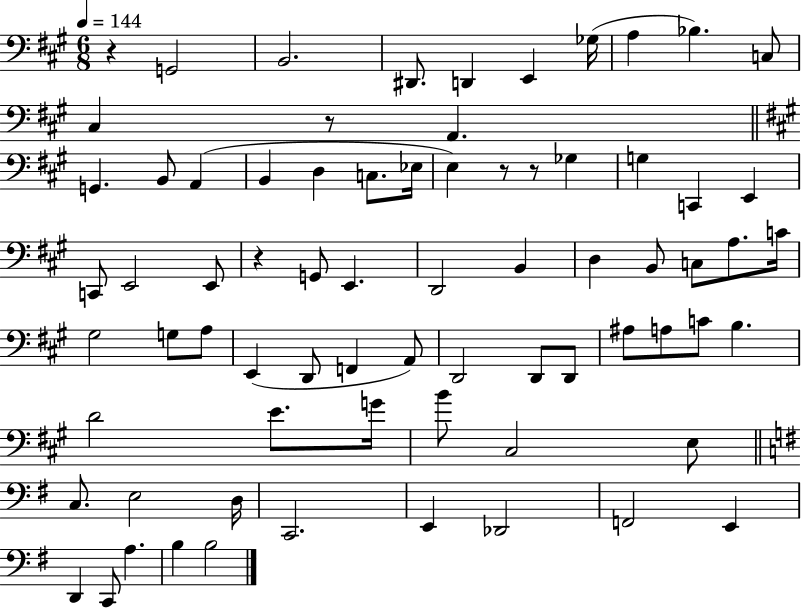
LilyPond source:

{
  \clef bass
  \numericTimeSignature
  \time 6/8
  \key a \major
  \tempo 4 = 144
  r4 g,2 | b,2. | dis,8. d,4 e,4 ges16( | a4 bes4.) c8 | \break cis4 r8 a,4. | \bar "||" \break \key a \major g,4. b,8 a,4( | b,4 d4 c8. ees16 | e4) r8 r8 ges4 | g4 c,4 e,4 | \break c,8 e,2 e,8 | r4 g,8 e,4. | d,2 b,4 | d4 b,8 c8 a8. c'16 | \break gis2 g8 a8 | e,4( d,8 f,4 a,8) | d,2 d,8 d,8 | ais8 a8 c'8 b4. | \break d'2 e'8. g'16 | b'8 cis2 e8 | \bar "||" \break \key e \minor c8. e2 d16 | c,2. | e,4 des,2 | f,2 e,4 | \break d,4 c,8 a4. | b4 b2 | \bar "|."
}